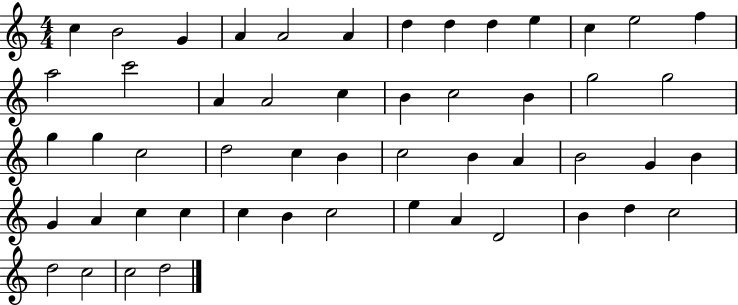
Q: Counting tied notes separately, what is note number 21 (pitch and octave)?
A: B4